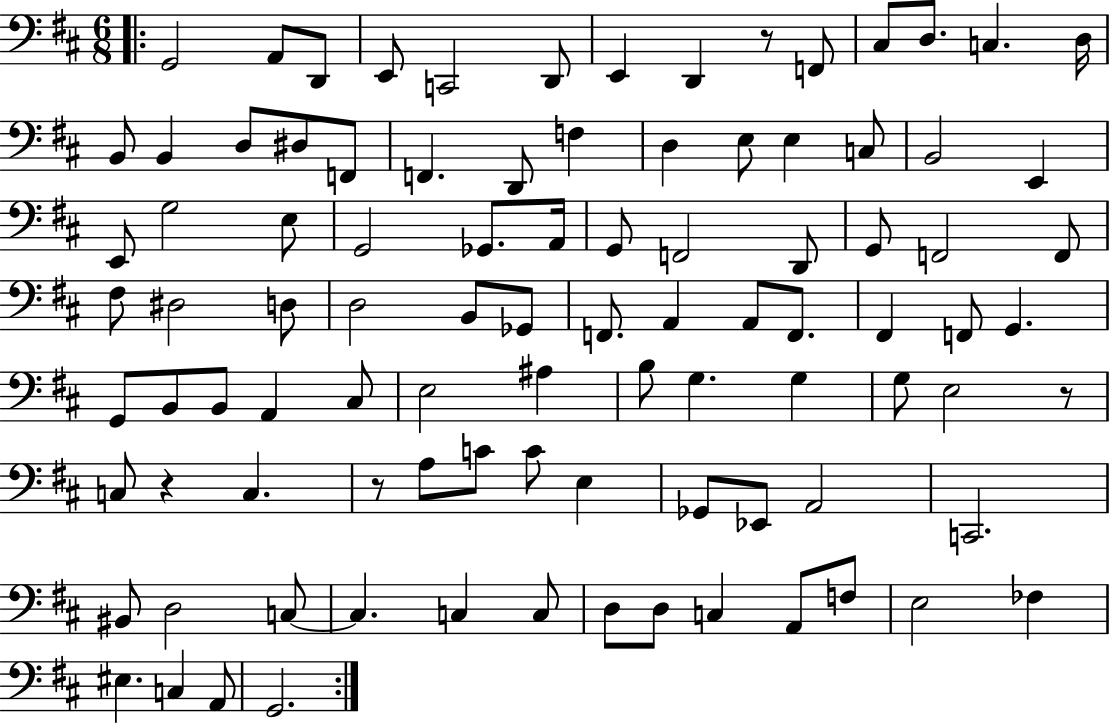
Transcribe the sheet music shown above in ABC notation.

X:1
T:
M:6/8
L:1/8
K:D clef=bass
|: G,,4 A,, D,, | E,, =C,,4 D,, | E,,2 D,,2 z =F,, | C, D,3/2 =C,3 D,/2 |
B,, B,,2 D, ^D, =F,, | =F,,3 D,, =F,2 | D,2 E, E,2 =C, | B,,4 E,,2 |
E,, G,4 E, | G,,4 _G,,3/2 A,,/2 | G,, =F,,4 D,, | G,, =F,,4 =F,, |
F, ^D,4 =D, | D,4 B,, _G,, | =F,,3/2 A,,2 A,, =F,,3/2 | F,,2 =F,, G,,3 |
G,, B,, B,, A,,2 C, | E,4 ^A,2 | B, G,3 G,2 | G, E,4 z |
=C, z2 =C,3 | z A, =C =C E,2 | _G,, _E,, A,,4 | =C,,6 |
^B,, D,4 =C,- | =C,3 =C,2 =C, | D, D, =C,2 A,, =F, | E,4 _F,2 |
^E,3 =C,2 A,, | G,,6 :|